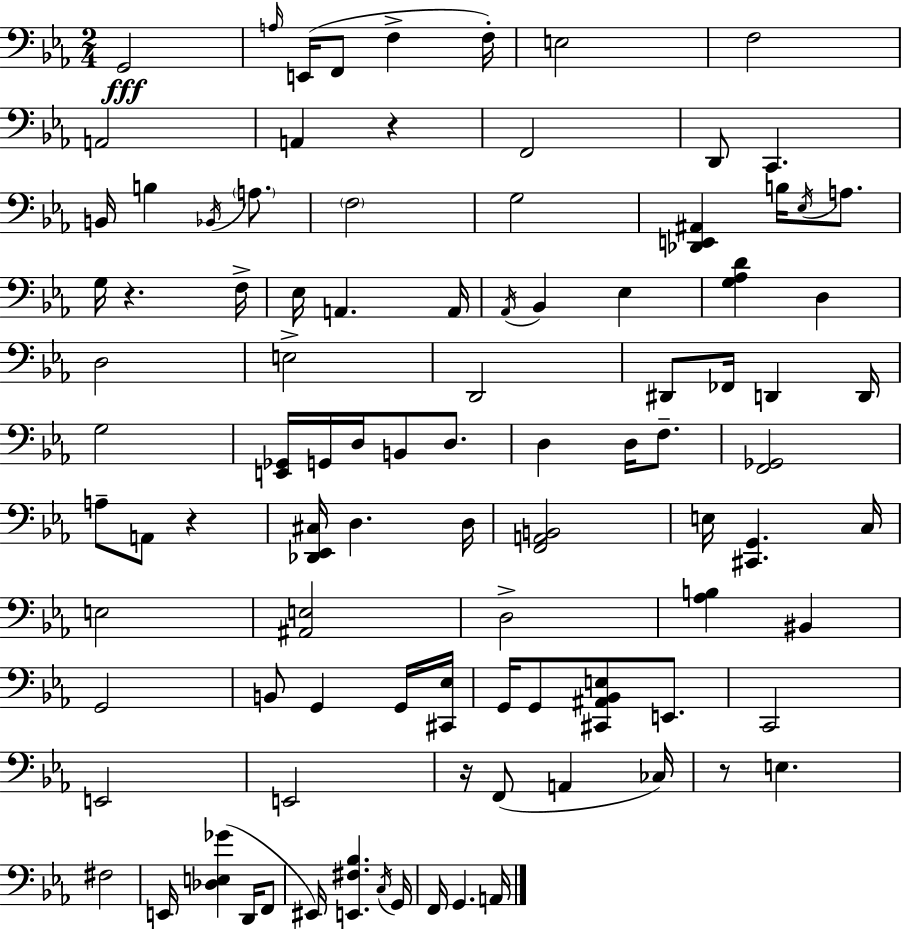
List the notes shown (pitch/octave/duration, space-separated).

G2/h {A3/s} E2/s F2/e F3/q F3/s E3/h F3/h A2/h A2/q R/q F2/h D2/e C2/q. B2/s B3/q {Bb2/s} A3/e. F3/h G3/h [Db2,E2,A#2]/q B3/s {Eb3/s} A3/e. G3/s R/q. F3/s Eb3/s A2/q. A2/s {Ab2/s} Bb2/q Eb3/q [G3,Ab3,D4]/q D3/q D3/h E3/h D2/h D#2/e Fb2/s D2/q D2/s G3/h [E2,Gb2]/s G2/s D3/s B2/e D3/e. D3/q D3/s F3/e. [F2,Gb2]/h A3/e A2/e R/q [Db2,Eb2,C#3]/s D3/q. D3/s [F2,A2,B2]/h E3/s [C#2,G2]/q. C3/s E3/h [A#2,E3]/h D3/h [Ab3,B3]/q B#2/q G2/h B2/e G2/q G2/s [C#2,Eb3]/s G2/s G2/e [C#2,A#2,Bb2,E3]/e E2/e. C2/h E2/h E2/h R/s F2/e A2/q Cb3/s R/e E3/q. F#3/h E2/s [Db3,E3,Gb4]/q D2/s F2/e E#2/s [E2,F#3,Bb3]/q. {C3/s} G2/s F2/s G2/q. A2/s